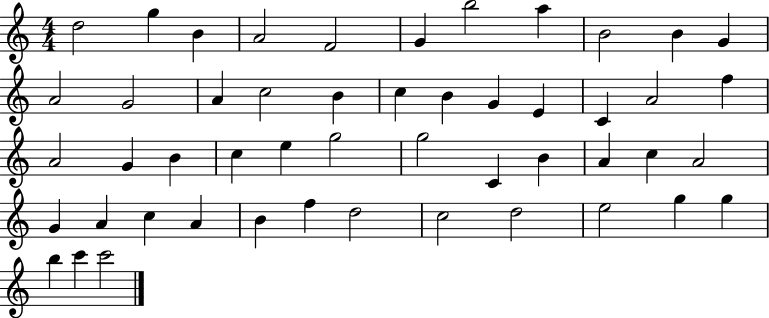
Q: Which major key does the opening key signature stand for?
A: C major